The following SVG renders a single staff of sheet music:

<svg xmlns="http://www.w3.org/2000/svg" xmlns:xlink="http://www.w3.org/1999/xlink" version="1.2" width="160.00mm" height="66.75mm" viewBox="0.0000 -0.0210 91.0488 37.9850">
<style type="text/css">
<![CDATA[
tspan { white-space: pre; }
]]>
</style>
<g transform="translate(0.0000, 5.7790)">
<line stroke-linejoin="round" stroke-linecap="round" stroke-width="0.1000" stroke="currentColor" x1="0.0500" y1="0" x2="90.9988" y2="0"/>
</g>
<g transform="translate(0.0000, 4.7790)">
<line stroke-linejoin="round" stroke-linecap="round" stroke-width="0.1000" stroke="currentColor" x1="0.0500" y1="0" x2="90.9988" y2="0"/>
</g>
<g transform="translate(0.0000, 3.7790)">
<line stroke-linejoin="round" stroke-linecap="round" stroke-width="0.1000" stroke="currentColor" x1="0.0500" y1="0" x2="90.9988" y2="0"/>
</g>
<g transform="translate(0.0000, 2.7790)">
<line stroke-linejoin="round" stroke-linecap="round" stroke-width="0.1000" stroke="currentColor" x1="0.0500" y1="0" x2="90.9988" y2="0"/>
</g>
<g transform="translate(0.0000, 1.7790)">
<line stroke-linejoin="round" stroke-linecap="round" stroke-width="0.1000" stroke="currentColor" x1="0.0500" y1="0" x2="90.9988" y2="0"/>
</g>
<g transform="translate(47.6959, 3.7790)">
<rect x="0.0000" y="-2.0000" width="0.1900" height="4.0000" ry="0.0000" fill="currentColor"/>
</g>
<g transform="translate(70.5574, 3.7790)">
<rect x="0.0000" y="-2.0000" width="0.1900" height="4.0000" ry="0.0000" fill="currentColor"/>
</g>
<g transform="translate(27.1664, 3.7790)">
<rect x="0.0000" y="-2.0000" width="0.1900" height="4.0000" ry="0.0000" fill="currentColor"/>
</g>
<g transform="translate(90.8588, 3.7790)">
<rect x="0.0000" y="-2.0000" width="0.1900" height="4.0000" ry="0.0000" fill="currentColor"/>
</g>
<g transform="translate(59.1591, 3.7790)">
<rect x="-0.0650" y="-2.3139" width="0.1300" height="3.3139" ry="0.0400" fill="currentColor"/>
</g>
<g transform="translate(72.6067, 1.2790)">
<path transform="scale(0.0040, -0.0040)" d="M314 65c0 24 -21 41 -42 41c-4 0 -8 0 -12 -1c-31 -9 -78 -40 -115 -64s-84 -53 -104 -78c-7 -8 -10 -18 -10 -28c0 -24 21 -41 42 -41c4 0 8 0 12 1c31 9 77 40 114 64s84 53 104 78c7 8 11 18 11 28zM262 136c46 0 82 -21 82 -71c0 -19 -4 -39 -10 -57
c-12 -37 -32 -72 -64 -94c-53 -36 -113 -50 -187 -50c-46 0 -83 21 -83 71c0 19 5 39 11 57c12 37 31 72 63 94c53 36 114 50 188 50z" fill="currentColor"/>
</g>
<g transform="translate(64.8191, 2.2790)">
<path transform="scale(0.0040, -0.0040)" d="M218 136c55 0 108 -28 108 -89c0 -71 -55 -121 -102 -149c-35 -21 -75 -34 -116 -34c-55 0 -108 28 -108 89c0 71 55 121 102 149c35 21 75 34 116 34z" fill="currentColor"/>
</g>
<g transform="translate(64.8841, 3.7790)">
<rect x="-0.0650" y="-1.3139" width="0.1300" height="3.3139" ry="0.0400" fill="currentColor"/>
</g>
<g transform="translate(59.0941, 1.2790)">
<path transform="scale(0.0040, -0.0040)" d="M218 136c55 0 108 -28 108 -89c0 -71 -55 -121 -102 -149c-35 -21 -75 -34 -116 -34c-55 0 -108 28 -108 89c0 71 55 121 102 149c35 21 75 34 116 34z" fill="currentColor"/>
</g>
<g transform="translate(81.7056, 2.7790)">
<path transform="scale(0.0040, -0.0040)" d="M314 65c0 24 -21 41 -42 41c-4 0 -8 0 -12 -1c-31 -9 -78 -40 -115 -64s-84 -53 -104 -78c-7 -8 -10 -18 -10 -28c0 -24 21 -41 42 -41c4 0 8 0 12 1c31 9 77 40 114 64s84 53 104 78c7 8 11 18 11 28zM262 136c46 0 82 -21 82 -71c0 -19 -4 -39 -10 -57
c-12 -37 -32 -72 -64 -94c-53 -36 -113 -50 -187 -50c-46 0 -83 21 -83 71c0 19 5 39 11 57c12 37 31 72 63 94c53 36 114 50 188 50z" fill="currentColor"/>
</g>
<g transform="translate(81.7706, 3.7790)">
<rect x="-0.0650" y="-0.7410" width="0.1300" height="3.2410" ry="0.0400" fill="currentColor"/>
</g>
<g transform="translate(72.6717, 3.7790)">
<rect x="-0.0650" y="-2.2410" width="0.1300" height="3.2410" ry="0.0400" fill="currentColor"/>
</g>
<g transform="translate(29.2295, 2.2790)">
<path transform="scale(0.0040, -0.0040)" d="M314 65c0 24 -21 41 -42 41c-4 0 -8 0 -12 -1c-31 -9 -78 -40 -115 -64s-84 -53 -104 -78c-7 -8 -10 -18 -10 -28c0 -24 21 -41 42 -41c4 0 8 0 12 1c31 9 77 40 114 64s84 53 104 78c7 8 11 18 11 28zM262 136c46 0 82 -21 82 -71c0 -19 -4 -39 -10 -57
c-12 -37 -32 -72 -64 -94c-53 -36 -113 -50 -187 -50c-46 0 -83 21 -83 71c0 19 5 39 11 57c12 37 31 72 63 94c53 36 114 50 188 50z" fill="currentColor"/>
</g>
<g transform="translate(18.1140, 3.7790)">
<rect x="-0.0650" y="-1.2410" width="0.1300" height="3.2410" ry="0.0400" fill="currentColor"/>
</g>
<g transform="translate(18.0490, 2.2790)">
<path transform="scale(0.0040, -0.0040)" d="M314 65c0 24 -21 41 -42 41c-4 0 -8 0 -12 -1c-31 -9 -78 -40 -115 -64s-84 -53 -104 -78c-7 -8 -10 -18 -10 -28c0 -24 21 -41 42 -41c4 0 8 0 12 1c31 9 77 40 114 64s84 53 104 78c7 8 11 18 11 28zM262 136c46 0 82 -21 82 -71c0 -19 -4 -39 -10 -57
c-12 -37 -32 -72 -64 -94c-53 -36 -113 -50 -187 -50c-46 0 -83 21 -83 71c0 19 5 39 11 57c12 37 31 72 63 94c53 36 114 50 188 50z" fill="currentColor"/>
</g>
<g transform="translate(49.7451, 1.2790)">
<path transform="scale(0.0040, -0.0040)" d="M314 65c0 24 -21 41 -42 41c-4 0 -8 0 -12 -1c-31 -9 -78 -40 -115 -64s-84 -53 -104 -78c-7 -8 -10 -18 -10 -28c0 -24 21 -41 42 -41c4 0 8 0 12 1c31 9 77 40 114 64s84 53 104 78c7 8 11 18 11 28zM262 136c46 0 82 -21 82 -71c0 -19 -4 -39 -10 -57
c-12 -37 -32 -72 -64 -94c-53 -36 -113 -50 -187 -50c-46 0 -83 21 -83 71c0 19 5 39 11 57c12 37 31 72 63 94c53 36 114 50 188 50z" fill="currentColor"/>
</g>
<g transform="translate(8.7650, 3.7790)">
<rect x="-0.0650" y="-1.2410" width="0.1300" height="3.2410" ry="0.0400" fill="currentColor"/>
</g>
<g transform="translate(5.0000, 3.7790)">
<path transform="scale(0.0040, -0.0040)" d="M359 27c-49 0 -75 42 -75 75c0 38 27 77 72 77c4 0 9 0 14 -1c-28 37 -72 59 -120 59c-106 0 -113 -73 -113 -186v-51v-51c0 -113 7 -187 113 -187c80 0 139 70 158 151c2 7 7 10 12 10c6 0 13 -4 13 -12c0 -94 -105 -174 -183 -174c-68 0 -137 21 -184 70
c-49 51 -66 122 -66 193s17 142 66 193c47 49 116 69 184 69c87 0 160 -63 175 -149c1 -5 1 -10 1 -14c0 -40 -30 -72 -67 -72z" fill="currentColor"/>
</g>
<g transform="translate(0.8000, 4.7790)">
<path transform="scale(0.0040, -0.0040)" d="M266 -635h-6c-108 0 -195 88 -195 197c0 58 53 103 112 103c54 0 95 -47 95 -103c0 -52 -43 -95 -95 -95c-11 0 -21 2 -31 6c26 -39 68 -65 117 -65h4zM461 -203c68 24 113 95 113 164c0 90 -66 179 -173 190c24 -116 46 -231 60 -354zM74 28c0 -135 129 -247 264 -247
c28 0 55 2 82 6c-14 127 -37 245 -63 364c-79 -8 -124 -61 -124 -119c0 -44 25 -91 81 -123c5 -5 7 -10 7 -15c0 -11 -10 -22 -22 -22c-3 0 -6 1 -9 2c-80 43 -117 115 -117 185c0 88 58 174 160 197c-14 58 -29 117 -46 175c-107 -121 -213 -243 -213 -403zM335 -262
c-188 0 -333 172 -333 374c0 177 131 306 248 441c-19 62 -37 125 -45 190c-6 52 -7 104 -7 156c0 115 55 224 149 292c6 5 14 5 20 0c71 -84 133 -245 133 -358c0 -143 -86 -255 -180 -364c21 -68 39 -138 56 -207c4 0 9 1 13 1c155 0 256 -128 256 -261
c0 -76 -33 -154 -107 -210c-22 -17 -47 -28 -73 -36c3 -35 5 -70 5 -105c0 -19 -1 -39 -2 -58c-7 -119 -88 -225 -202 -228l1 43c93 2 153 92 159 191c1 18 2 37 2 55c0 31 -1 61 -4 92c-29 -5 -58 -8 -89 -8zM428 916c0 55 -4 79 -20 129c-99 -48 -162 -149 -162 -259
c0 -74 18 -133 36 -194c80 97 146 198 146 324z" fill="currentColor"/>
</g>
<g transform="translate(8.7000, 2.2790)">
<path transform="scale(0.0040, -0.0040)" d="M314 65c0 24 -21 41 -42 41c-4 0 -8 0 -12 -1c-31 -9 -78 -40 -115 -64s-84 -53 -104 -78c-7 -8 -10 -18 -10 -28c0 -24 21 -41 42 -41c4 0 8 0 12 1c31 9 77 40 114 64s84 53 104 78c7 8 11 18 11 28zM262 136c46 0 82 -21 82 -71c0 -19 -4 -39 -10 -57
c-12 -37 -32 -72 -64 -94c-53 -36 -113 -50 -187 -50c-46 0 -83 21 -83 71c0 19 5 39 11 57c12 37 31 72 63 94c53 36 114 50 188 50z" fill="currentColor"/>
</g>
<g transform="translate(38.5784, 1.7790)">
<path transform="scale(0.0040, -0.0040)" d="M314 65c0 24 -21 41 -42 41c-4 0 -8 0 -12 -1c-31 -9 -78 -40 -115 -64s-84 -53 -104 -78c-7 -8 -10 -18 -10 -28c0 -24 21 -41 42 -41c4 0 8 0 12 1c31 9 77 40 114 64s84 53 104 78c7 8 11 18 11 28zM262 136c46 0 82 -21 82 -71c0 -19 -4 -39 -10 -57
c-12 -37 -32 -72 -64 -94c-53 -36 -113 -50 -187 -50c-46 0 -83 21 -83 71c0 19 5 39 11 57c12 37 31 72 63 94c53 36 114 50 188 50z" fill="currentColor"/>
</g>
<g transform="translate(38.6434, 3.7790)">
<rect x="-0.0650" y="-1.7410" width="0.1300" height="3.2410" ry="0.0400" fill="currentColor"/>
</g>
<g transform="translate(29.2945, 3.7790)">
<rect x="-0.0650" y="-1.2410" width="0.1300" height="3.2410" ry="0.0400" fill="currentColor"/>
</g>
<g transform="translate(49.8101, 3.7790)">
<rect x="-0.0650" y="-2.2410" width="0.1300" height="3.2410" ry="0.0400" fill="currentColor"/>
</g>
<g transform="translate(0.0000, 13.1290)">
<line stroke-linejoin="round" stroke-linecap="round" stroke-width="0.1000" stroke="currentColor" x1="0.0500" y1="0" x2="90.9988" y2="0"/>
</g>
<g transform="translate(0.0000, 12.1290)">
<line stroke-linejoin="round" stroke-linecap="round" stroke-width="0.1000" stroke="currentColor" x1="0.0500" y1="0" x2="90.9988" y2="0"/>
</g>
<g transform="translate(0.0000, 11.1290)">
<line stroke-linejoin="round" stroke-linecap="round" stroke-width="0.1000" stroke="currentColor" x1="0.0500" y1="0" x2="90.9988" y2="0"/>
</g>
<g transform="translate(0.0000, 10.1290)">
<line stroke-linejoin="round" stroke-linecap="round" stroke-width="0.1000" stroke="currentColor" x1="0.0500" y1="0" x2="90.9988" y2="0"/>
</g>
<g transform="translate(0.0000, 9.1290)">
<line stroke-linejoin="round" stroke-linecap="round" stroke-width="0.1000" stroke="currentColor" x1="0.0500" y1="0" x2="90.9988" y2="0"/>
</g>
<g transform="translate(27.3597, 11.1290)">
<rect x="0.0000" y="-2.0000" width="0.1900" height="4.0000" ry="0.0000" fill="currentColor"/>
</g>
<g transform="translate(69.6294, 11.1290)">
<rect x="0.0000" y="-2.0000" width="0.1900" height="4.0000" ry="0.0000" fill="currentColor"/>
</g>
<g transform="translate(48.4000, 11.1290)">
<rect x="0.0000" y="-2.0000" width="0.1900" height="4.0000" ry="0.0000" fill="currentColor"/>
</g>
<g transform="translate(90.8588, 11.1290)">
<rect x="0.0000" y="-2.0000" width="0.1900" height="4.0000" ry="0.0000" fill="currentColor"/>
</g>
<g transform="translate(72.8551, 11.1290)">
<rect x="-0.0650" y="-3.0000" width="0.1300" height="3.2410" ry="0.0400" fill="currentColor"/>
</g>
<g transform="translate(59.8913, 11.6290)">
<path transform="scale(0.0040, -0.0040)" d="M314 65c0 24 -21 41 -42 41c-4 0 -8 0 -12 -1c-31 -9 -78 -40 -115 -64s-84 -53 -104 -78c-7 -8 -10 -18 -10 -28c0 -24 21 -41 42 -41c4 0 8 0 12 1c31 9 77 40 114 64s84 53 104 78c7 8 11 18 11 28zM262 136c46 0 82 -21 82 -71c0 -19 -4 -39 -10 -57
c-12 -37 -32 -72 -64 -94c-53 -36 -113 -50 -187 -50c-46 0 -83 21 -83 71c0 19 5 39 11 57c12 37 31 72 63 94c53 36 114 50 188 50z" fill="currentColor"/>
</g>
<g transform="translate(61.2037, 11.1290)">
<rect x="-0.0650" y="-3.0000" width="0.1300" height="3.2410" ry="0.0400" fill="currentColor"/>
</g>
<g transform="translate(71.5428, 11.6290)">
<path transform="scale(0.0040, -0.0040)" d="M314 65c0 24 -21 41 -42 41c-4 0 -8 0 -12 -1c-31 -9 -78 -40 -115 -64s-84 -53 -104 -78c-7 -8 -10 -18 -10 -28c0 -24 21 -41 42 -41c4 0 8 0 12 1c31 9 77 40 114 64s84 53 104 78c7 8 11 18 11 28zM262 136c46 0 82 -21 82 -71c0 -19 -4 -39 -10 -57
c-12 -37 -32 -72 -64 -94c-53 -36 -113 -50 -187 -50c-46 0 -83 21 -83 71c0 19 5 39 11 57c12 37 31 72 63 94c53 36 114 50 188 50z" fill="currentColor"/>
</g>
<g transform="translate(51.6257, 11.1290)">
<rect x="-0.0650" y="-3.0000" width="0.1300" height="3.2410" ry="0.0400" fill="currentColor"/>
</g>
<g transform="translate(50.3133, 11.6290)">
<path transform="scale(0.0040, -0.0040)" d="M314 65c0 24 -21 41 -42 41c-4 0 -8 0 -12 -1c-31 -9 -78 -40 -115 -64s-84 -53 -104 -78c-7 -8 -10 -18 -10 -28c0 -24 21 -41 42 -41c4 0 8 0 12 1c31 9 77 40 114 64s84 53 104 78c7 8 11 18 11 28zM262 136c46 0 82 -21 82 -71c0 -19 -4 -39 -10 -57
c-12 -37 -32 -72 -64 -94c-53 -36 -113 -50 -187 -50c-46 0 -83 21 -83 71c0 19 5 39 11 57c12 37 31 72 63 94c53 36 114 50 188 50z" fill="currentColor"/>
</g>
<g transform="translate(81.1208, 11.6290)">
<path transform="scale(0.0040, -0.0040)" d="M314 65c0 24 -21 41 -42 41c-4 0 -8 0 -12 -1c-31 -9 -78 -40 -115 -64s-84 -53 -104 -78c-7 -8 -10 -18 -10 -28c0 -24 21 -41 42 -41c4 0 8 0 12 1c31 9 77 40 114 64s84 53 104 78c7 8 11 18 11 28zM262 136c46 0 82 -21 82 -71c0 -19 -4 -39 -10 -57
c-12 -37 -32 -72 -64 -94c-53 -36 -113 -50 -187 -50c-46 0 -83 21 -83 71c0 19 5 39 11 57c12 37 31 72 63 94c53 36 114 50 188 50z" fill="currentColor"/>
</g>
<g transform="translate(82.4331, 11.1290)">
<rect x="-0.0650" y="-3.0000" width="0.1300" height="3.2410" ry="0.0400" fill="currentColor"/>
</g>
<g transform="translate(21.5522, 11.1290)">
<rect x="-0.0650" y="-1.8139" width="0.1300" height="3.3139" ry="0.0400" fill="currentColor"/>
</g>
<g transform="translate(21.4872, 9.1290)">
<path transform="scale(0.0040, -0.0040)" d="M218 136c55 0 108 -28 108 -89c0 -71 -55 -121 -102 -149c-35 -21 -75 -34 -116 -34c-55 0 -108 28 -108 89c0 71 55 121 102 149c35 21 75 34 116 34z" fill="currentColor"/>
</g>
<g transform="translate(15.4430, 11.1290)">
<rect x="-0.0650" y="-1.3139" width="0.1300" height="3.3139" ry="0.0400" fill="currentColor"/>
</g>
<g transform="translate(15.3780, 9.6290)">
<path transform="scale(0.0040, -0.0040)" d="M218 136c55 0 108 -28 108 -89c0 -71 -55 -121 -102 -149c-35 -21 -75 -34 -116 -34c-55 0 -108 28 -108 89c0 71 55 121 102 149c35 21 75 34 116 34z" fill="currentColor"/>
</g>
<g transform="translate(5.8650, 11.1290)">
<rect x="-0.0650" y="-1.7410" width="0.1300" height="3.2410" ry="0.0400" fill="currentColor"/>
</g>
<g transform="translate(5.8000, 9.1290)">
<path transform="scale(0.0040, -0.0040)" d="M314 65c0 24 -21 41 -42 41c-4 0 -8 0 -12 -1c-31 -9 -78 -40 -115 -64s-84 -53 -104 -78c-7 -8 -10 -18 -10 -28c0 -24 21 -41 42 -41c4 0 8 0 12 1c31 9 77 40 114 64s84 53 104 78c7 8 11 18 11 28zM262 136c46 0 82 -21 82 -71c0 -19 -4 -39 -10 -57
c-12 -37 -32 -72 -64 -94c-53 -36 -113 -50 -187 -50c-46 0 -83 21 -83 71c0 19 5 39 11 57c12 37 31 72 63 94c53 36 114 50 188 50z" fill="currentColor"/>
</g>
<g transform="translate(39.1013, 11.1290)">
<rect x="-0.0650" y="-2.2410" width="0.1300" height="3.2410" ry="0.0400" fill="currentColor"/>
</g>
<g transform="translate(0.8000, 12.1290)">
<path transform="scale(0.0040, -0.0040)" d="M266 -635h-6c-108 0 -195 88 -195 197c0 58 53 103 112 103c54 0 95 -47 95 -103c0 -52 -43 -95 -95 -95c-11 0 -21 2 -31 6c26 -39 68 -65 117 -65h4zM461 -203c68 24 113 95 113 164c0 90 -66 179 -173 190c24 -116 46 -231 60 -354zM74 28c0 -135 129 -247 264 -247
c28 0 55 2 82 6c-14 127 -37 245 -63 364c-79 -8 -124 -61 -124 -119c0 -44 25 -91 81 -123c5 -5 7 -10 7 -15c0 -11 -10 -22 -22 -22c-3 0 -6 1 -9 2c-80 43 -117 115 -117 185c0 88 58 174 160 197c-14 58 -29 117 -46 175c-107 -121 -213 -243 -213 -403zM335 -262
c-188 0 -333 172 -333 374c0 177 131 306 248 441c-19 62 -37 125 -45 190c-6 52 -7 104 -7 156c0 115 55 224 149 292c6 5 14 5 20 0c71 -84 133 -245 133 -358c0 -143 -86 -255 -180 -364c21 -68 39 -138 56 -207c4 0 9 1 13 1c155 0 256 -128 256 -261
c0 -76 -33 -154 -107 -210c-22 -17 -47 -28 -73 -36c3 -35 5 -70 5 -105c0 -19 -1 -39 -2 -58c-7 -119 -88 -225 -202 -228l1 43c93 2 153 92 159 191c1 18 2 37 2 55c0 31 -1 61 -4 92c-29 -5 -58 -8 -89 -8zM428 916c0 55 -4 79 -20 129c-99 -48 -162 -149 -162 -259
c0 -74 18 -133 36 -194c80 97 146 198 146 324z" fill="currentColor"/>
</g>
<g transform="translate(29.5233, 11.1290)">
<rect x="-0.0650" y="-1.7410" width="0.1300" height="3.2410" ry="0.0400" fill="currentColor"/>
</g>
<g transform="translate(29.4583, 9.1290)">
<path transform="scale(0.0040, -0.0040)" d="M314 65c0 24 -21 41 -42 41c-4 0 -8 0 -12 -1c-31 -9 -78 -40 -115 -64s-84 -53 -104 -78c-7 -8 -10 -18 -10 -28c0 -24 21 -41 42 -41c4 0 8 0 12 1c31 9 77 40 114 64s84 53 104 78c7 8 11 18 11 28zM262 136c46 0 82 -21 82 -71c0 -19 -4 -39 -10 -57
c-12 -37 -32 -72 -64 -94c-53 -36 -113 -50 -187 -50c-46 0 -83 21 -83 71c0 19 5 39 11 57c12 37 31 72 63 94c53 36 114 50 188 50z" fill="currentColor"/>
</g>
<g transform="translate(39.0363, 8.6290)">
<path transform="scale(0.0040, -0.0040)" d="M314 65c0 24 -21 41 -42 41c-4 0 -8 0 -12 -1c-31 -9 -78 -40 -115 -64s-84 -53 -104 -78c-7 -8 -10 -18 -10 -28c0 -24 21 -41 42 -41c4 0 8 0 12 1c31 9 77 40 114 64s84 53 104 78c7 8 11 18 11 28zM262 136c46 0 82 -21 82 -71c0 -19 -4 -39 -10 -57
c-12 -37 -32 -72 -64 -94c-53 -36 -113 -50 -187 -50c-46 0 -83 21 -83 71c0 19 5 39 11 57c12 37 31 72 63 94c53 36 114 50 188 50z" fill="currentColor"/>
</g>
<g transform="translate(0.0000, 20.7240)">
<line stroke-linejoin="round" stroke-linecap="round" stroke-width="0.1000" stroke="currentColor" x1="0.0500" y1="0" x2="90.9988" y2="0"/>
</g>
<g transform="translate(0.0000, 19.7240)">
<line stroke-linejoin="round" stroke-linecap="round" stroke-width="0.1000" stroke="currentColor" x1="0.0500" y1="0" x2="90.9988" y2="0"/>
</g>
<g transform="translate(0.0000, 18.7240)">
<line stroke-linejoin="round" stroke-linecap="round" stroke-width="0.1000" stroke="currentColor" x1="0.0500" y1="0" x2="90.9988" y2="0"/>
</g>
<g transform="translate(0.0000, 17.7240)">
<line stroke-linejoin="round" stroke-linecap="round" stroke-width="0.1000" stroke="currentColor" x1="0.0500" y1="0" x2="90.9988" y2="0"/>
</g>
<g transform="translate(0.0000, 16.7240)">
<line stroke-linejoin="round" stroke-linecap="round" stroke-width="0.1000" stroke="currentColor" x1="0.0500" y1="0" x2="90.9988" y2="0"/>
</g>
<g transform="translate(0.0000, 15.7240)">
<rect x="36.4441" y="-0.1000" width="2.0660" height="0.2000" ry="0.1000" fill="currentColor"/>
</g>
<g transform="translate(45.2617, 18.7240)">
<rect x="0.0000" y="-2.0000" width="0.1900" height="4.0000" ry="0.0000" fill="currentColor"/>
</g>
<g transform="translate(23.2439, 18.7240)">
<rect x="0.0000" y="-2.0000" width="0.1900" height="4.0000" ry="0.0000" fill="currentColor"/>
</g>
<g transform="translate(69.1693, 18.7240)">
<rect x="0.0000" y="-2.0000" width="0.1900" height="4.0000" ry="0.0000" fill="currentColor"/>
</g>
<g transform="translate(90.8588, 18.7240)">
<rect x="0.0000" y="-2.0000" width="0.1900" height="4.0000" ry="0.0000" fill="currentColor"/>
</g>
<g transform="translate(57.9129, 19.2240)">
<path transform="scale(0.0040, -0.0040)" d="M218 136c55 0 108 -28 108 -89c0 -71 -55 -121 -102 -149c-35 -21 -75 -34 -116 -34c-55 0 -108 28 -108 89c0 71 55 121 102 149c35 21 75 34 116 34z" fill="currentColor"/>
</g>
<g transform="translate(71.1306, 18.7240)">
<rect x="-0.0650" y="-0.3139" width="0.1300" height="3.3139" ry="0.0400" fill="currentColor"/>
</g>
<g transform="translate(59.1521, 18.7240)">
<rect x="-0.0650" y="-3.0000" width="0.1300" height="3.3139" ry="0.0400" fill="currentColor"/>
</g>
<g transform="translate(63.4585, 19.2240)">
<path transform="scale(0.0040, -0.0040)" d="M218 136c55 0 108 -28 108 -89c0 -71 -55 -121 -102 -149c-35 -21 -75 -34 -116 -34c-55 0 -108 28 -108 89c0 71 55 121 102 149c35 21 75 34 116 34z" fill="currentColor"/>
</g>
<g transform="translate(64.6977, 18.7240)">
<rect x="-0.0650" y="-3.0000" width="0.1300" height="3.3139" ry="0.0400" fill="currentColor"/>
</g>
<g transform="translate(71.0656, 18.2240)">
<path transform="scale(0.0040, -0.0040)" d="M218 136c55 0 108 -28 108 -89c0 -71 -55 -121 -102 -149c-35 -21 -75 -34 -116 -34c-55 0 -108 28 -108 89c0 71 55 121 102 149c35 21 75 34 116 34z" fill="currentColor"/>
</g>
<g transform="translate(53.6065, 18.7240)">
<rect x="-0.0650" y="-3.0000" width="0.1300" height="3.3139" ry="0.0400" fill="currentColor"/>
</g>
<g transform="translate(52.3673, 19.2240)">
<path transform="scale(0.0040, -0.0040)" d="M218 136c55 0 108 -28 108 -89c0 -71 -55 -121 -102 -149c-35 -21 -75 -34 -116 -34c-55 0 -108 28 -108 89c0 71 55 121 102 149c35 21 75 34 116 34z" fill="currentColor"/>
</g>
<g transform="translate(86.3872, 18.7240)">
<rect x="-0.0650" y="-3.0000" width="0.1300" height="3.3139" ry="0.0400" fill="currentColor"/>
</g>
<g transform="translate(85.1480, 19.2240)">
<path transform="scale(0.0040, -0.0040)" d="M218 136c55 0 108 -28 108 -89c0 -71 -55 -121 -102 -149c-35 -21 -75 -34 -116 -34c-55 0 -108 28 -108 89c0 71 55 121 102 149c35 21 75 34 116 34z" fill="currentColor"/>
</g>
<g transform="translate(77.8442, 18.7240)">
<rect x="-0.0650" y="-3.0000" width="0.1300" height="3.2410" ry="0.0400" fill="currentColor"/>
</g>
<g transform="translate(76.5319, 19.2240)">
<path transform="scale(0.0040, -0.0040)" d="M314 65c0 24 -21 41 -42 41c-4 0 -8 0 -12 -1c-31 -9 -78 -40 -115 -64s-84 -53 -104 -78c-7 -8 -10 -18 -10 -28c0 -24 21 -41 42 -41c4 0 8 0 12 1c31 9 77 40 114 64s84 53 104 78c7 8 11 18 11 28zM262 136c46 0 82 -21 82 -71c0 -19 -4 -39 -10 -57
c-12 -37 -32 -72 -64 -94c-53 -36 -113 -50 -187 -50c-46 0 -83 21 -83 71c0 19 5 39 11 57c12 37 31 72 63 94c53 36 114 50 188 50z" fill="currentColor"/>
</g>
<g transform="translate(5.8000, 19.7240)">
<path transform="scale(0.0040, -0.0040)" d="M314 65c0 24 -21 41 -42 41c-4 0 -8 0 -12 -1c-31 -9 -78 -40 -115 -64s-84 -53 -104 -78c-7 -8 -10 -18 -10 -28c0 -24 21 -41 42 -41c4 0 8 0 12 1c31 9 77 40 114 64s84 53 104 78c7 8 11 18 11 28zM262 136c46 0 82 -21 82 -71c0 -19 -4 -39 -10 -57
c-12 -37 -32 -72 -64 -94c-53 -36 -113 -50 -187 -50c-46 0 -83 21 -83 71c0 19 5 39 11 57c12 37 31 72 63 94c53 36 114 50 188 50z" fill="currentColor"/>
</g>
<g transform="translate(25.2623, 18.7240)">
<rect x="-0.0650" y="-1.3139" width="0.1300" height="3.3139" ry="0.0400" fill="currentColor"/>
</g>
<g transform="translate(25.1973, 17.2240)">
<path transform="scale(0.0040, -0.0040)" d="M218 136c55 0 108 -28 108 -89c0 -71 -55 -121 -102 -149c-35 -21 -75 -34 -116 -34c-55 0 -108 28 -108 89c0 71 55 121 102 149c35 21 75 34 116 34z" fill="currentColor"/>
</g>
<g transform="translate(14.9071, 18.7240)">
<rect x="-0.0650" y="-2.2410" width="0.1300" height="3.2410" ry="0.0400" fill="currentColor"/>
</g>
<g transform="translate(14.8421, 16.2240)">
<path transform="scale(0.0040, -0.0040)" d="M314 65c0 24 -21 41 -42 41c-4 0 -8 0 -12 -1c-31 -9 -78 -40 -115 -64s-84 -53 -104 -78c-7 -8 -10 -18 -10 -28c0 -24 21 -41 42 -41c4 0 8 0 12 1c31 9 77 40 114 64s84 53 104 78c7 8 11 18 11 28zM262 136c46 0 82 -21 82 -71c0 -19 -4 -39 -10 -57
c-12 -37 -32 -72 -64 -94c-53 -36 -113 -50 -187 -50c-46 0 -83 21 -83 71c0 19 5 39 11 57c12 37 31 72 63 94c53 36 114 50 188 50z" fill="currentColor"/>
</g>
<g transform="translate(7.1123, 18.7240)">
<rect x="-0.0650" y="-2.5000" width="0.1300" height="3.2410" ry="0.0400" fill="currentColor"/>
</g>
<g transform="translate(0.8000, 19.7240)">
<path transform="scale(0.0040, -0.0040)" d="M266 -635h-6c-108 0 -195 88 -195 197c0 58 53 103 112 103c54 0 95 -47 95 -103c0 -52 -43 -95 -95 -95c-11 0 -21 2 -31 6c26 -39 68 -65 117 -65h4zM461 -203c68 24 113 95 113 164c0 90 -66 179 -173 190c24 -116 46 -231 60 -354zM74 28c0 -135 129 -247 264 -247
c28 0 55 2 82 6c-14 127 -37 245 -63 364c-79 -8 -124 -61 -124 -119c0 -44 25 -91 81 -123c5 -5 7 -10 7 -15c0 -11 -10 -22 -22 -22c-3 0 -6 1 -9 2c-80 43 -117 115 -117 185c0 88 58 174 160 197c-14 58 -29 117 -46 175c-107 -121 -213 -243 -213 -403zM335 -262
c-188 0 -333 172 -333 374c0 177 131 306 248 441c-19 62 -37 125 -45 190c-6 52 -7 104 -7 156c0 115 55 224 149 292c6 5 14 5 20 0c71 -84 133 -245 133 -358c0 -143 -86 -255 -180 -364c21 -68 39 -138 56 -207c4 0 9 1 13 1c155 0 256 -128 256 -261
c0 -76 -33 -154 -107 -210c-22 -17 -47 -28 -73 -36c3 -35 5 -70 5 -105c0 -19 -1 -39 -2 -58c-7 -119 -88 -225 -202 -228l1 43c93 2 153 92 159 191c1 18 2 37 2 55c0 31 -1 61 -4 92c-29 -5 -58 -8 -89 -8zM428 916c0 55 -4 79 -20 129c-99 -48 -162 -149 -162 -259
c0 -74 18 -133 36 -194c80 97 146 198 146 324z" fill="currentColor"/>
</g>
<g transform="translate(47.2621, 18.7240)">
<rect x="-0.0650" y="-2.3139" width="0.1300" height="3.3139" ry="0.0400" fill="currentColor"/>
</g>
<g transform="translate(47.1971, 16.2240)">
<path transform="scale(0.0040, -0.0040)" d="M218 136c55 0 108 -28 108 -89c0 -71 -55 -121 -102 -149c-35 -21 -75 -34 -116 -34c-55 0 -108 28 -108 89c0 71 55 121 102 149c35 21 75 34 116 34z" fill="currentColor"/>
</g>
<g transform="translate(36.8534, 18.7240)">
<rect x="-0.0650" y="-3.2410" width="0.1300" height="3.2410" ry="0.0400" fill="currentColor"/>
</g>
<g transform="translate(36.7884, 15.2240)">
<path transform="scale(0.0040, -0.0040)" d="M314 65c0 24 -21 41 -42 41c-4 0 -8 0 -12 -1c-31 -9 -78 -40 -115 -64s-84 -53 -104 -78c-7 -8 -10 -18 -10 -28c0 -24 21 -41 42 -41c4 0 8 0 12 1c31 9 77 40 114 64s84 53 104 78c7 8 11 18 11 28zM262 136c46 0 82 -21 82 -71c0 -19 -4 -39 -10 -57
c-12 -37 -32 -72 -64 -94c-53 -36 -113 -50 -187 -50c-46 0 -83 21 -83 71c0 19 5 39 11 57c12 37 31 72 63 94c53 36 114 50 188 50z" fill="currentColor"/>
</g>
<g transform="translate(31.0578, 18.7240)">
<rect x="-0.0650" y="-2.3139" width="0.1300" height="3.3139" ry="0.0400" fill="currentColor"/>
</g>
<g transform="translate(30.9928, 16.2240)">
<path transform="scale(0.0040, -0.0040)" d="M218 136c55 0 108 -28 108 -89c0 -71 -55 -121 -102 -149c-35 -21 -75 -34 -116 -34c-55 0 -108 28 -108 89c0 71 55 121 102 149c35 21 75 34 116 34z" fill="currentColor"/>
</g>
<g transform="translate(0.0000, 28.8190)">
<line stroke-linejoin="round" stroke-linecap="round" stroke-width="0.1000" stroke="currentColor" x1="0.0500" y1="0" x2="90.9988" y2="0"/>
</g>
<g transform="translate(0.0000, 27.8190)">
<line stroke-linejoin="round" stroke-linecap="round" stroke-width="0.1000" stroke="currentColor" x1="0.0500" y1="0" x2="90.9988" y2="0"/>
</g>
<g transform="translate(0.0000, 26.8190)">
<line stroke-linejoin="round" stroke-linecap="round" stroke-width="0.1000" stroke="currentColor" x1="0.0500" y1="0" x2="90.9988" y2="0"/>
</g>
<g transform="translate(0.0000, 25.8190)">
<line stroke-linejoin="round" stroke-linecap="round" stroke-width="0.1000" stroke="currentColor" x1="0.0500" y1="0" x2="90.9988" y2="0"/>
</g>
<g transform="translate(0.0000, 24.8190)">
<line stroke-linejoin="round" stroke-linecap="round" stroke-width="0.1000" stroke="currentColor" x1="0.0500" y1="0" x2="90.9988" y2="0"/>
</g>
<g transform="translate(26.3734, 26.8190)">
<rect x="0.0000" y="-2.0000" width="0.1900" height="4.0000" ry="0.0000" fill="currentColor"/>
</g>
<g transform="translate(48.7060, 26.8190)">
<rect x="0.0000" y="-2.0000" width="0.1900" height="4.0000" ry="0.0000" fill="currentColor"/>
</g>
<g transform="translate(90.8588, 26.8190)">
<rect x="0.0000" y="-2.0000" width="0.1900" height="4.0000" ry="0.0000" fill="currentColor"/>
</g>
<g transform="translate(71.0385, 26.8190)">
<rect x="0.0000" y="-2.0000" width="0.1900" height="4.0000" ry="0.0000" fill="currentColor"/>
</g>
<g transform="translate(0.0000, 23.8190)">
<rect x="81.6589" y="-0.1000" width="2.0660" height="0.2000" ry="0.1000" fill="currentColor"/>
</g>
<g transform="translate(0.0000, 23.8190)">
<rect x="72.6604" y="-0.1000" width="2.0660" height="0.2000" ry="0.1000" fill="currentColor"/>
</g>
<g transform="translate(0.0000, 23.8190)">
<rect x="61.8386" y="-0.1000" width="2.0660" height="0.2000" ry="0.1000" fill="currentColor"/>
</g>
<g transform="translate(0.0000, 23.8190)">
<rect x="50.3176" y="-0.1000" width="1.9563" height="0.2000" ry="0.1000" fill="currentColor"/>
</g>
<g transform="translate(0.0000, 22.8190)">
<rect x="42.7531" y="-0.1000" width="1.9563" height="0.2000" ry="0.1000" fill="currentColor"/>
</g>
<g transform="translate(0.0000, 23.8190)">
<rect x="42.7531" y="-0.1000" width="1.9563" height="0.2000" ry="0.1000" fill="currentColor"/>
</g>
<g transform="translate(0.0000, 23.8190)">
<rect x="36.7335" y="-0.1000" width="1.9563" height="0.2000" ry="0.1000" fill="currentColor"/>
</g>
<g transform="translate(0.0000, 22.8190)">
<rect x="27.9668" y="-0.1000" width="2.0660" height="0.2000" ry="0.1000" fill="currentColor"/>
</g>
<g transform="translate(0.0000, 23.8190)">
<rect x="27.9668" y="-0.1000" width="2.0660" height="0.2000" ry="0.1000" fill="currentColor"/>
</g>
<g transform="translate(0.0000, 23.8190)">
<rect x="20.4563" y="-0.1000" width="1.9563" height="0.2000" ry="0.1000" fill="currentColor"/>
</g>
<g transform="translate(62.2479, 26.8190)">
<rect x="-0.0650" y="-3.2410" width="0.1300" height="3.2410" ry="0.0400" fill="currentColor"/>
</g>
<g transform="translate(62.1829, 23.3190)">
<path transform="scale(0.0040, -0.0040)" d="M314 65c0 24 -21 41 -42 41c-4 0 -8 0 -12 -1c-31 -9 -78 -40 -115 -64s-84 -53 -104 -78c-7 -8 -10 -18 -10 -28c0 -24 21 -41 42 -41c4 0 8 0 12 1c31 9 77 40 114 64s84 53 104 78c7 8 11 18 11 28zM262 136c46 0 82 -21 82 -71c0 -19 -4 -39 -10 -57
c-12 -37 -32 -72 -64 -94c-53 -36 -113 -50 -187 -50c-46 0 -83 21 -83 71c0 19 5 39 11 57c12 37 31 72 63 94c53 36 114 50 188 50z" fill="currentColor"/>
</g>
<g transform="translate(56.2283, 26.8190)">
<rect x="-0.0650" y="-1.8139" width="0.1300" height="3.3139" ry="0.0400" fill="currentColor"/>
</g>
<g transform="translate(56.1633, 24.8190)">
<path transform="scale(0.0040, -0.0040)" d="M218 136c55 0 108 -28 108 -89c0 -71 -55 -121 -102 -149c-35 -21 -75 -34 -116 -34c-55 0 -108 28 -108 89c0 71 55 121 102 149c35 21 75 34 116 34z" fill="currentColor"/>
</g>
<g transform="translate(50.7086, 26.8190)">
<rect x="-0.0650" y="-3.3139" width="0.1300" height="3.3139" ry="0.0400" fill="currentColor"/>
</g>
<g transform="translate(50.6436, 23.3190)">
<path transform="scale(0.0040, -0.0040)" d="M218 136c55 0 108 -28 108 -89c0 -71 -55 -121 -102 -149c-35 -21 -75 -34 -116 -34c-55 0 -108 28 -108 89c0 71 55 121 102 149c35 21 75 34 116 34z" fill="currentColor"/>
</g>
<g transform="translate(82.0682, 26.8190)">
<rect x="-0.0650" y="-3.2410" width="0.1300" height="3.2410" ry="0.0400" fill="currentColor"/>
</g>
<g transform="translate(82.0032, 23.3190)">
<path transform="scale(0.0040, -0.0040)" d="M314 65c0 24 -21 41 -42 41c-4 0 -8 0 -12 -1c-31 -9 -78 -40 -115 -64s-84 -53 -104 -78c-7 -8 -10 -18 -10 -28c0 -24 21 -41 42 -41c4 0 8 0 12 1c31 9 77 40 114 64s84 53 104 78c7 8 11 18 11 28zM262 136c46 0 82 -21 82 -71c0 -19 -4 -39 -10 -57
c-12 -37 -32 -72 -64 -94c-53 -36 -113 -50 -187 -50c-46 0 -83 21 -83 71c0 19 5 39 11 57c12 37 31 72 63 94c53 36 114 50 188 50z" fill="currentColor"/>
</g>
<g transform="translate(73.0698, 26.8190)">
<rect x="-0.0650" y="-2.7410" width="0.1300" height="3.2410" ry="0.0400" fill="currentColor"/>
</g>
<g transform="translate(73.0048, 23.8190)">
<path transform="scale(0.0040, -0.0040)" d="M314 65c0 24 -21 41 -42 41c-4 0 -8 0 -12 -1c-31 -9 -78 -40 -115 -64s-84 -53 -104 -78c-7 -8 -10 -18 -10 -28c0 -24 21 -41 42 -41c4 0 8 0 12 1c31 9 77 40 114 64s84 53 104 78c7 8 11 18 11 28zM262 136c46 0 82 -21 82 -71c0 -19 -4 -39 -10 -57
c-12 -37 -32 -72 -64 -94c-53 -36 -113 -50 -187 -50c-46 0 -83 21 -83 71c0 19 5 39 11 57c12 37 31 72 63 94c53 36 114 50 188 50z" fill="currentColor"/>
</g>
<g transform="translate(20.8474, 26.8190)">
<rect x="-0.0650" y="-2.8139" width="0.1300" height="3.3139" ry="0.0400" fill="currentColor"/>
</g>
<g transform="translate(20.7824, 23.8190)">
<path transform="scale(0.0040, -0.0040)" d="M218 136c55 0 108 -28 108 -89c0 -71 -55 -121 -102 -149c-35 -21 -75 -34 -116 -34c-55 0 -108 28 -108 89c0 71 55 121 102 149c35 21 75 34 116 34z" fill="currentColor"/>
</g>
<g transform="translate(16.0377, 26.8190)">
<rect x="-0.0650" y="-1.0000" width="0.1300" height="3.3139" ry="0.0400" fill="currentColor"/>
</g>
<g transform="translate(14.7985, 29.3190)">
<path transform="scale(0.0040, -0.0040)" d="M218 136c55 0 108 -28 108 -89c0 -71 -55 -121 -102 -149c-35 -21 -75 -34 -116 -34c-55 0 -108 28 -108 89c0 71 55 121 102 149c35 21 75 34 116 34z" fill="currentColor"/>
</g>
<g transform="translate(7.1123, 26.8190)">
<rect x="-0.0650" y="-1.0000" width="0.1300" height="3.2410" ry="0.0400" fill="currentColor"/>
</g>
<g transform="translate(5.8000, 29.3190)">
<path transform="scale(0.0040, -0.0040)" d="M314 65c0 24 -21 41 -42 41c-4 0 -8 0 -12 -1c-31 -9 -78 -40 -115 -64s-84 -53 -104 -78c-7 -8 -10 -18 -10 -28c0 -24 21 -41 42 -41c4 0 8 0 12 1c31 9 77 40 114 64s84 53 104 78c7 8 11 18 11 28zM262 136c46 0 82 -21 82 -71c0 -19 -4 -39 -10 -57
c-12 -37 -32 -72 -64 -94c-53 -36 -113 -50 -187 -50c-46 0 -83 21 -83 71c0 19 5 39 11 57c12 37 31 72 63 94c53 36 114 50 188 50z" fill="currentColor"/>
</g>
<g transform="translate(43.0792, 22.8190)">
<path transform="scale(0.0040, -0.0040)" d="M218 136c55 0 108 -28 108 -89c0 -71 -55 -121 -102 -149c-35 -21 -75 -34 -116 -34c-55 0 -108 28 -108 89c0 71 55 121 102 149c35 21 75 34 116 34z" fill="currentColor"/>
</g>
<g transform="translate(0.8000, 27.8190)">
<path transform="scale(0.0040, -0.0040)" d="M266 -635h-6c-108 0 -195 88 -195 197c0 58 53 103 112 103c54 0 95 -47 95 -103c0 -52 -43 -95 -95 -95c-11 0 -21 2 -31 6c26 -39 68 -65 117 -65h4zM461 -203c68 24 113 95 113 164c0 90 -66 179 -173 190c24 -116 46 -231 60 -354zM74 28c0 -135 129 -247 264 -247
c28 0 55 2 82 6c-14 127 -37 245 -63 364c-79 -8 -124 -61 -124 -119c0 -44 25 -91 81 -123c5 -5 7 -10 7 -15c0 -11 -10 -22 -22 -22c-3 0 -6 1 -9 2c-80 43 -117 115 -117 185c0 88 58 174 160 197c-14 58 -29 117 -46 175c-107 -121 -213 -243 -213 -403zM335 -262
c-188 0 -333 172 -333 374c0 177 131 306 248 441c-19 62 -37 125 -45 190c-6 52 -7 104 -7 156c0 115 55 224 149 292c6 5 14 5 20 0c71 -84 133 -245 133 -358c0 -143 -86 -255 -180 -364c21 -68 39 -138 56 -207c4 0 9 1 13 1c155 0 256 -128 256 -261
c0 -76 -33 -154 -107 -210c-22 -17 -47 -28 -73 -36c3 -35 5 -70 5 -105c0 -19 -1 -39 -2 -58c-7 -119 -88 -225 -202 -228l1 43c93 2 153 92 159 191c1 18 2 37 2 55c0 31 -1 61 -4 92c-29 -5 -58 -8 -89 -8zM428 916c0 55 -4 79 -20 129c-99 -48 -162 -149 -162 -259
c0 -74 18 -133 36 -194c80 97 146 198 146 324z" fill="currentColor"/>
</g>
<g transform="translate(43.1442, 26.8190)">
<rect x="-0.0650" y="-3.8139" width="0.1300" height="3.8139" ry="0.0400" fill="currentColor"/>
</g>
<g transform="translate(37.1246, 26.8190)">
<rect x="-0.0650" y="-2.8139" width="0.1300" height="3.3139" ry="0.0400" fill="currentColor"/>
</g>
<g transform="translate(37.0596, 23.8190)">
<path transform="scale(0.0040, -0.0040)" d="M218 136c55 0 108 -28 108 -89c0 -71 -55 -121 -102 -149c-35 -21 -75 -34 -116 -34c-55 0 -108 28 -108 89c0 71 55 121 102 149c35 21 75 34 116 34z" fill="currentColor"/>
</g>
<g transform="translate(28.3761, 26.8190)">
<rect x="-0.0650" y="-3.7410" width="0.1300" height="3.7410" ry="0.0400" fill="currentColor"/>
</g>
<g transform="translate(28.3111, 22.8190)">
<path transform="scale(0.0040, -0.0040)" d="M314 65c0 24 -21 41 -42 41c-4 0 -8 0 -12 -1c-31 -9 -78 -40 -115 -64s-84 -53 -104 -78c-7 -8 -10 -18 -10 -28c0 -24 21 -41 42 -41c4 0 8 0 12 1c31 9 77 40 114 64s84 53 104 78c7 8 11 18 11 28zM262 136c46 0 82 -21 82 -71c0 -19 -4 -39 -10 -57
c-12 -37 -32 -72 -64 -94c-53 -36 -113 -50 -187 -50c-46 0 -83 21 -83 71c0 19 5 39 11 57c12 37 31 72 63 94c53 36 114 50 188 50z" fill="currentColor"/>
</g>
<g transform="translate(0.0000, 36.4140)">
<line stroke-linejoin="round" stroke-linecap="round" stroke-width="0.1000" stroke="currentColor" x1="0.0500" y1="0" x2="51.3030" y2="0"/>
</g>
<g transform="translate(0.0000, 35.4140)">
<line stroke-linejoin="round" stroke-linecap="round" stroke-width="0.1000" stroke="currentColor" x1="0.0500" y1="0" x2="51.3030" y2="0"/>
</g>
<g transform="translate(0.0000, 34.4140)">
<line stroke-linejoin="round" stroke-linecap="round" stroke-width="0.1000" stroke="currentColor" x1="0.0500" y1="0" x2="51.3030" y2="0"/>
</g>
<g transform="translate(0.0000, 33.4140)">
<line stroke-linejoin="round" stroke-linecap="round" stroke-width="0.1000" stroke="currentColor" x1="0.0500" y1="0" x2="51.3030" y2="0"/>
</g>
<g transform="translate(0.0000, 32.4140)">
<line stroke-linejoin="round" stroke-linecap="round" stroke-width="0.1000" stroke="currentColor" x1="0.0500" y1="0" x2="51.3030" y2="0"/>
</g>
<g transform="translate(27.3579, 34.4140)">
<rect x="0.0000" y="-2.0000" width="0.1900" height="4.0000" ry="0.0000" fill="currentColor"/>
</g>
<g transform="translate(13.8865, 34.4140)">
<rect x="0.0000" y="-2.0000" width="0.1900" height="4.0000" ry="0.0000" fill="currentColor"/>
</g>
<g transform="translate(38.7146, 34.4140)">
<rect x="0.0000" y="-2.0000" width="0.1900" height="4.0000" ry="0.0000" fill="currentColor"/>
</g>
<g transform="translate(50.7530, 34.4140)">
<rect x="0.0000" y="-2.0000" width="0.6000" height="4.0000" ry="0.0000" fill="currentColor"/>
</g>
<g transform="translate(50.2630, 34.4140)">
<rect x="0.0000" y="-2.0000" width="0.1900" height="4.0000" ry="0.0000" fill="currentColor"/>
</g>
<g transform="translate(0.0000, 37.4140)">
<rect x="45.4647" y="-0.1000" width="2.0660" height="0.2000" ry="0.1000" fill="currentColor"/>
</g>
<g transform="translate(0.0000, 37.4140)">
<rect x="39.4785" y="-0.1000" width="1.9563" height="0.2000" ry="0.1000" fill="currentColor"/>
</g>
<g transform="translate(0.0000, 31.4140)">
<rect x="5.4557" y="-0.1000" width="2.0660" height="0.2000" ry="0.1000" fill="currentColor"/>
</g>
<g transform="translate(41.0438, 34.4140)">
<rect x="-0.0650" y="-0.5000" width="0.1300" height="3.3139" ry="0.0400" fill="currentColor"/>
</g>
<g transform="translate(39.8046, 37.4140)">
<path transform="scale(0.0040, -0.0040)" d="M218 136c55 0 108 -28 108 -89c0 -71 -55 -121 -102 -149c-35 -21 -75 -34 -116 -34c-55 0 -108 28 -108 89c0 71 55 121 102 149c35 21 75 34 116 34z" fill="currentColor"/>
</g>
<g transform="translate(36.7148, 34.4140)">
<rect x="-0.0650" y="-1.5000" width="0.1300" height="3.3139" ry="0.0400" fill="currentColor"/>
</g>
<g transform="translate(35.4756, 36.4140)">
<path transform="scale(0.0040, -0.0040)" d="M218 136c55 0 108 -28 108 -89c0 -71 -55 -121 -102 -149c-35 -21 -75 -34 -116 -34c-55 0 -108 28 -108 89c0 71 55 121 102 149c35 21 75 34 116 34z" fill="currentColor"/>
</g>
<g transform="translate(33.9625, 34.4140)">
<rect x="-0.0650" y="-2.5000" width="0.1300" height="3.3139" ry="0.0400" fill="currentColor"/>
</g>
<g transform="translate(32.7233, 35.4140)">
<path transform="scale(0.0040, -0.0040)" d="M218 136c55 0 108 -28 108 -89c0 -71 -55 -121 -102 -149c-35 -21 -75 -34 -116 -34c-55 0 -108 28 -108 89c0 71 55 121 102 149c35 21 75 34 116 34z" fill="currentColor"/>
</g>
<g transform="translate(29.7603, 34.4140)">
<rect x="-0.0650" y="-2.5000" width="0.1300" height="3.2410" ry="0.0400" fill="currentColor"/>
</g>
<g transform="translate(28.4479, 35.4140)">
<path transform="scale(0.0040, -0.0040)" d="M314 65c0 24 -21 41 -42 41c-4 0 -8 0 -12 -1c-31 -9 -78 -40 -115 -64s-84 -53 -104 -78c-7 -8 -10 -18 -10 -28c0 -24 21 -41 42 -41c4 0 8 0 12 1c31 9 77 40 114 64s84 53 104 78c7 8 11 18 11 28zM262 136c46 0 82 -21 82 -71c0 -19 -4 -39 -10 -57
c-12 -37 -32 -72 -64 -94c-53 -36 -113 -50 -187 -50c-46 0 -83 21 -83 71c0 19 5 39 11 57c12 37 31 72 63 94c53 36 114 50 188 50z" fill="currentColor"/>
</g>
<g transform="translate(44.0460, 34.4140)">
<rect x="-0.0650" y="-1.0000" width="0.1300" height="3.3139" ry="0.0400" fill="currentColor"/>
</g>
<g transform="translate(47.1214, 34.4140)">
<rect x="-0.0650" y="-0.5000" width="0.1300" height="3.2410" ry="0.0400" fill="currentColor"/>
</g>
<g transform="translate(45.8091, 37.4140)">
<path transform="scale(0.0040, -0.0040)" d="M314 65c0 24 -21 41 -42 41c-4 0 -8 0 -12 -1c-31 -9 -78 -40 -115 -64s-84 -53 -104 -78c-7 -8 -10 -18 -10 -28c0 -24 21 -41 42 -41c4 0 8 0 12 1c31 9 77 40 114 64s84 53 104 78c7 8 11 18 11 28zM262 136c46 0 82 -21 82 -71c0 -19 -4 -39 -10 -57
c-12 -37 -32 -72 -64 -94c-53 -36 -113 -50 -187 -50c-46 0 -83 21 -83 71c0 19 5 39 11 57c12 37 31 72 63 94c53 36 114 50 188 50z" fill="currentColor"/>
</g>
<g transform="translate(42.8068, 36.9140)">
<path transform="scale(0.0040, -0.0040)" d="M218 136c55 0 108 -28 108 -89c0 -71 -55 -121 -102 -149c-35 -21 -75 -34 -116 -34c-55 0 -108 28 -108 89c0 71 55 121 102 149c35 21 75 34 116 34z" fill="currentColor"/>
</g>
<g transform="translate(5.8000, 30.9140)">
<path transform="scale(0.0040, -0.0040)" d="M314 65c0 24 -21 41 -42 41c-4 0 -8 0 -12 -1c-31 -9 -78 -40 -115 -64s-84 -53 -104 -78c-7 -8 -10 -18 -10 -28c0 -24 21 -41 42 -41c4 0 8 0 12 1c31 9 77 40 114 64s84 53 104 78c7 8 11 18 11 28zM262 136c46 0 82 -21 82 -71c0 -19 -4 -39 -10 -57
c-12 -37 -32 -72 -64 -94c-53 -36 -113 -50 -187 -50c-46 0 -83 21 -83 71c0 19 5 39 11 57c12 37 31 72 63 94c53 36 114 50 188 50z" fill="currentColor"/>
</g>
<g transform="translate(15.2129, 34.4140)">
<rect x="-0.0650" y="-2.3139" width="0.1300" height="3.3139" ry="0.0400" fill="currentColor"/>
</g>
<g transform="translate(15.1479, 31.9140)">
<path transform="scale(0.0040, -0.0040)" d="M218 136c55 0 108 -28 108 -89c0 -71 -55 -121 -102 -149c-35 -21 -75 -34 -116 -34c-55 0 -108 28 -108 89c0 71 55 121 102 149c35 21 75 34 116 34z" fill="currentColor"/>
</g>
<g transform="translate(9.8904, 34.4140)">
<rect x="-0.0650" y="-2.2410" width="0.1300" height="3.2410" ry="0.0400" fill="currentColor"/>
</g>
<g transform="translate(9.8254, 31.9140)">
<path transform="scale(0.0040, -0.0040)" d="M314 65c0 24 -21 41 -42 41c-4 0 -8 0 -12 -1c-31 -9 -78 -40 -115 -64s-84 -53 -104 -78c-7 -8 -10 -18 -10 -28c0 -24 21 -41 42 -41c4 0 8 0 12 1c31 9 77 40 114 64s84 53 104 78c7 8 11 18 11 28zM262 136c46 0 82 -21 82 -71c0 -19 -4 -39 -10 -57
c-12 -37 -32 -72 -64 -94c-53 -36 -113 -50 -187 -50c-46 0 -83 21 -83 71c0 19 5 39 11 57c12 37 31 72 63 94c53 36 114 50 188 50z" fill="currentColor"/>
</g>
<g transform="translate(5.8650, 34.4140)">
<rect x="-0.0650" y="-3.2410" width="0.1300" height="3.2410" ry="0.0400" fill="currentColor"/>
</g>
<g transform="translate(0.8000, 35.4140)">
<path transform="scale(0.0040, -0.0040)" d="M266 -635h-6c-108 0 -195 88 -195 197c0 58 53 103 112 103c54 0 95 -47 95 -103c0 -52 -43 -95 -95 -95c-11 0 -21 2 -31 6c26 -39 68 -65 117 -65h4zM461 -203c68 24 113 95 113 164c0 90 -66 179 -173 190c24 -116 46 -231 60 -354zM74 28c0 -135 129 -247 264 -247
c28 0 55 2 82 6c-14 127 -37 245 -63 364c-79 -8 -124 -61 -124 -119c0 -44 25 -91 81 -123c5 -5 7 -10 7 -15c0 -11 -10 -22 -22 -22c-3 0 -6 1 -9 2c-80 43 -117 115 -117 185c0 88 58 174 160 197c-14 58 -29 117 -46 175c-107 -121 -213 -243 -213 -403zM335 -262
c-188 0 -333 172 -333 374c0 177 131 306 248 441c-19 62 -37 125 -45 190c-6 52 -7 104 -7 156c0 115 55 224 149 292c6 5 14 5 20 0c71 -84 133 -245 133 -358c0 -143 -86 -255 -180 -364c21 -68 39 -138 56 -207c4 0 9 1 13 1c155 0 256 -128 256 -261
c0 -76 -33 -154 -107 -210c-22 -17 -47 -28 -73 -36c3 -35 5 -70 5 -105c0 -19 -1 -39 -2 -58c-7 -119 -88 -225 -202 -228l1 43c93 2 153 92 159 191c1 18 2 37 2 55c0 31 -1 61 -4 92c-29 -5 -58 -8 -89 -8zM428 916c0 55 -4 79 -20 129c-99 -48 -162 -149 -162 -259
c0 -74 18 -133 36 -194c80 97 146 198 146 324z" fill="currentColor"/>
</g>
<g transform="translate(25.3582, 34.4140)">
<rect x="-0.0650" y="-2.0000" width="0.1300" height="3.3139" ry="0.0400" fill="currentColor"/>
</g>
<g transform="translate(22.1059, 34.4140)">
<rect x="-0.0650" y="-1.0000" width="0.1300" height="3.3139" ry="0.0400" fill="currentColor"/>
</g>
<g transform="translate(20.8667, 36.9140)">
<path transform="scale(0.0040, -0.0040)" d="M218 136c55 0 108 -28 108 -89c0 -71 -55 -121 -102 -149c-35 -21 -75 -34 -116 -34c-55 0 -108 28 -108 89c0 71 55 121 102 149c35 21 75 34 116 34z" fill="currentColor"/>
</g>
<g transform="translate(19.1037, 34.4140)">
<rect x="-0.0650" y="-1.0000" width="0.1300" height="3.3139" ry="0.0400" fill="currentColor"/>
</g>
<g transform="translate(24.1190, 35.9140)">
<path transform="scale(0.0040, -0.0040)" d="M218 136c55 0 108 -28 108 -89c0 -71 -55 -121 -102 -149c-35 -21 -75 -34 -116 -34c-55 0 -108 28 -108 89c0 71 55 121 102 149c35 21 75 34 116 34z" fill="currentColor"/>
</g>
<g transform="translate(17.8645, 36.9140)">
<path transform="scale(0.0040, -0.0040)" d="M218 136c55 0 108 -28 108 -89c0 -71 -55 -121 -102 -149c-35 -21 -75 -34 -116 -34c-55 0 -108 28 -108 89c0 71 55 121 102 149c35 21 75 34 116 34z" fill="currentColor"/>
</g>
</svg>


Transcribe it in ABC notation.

X:1
T:
M:C
L:1/8
K:C
e4 e4 | e4 f4 | g4 g2 e2 | g4 d4 |
f4 e2 f2 | f4 g4 | A4 A4 | A4 A4 |
G4 g4 | e2 g2 b4 | g2 A2 A2 A2 | c2 A4 A2 |
D4 D2 a2 | c'4 a2 c'2 | b2 f2 b4 | a4 b4 |
b4 g4 | g2 D2 D2 F2 | G4 G2 E2 | C2 D2 C4 |]